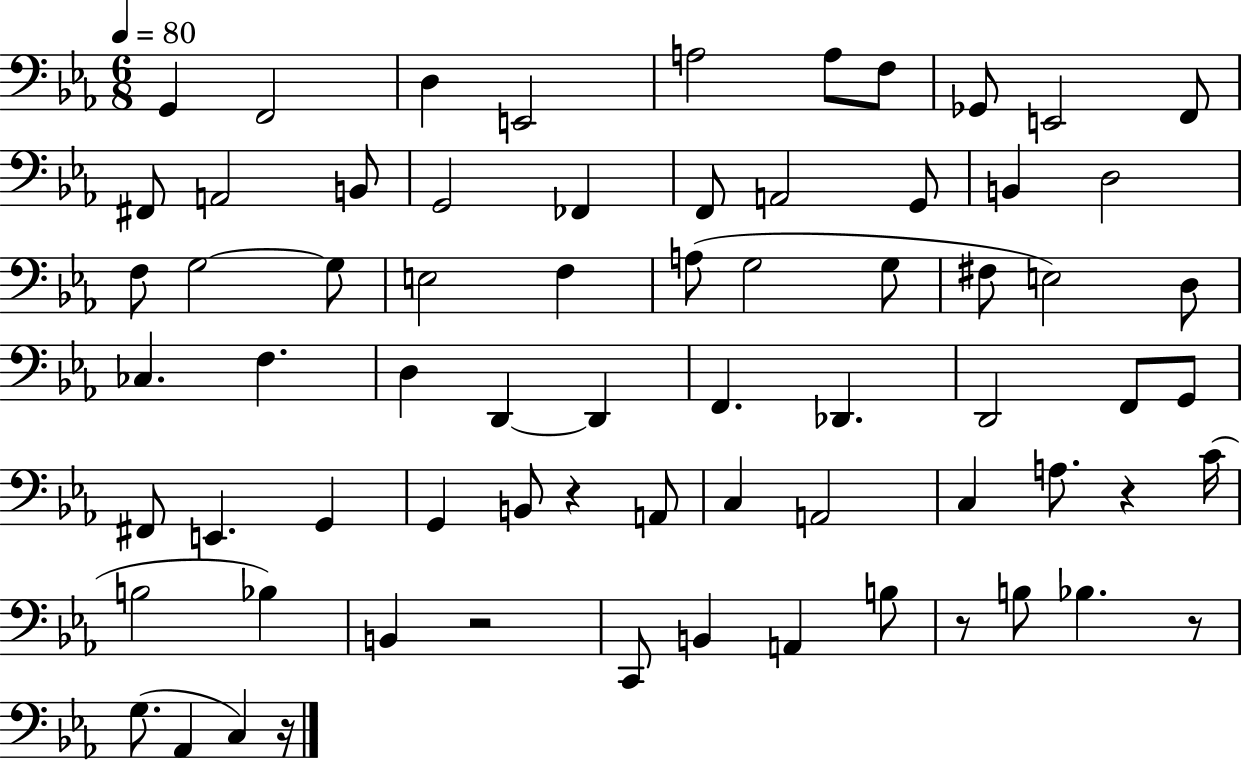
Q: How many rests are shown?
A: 6